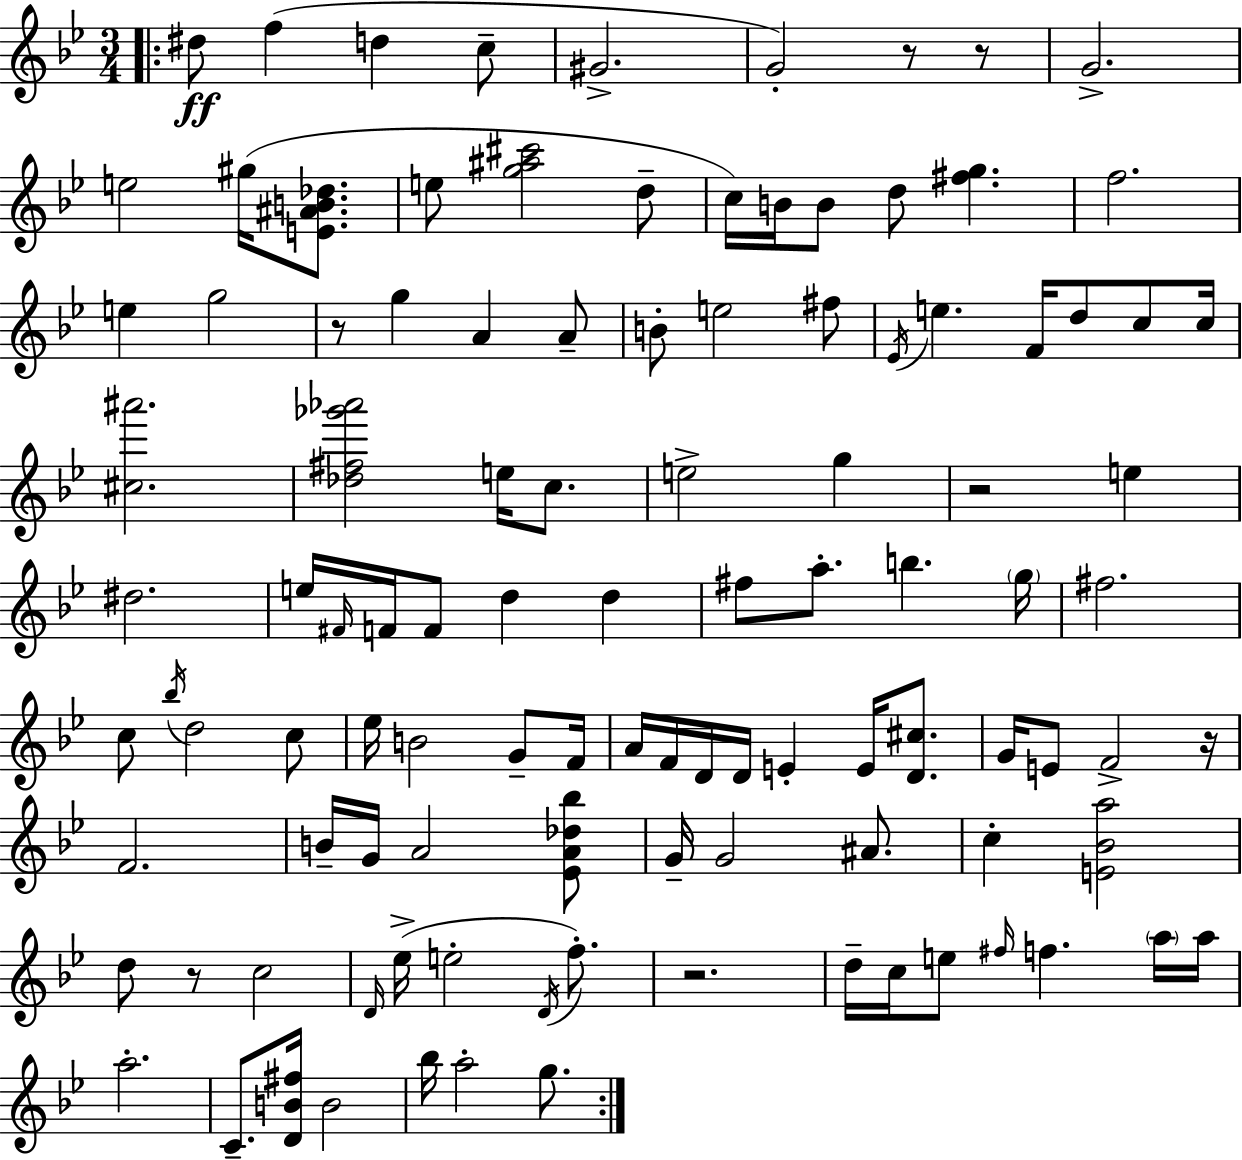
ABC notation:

X:1
T:
M:3/4
L:1/8
K:Bb
|: !ff!^d (f2 =d2 !tenuto!c | !accent!^G6 | .G4) z z | !accent!G6 |
=e4 (^g/2 [=E^A=B_d]3/2 | =e [g^a^c']4 !tenuto!d | c/2) =B/2 =B d [^fg]3 | f6 |
=e2 g4 | z g2 A2 !tenuto!A | .=B =e4 ^f | {/E/2} =e3 F/2 d c c/2 |
[^c^a']6 | [_d^f_g'_a']4 =e/2 c3/2 | !accent!=e4 g2 | z4 =e2 |
^d6 | =e/2 {^F/2} =F/2 =F d2 d2 | ^f .a3/2 =b3 g/2 | ^f6 |
c {/b/2} d4 c | e/2 =B4 !tenuto!G F/2 | A/2 F/2 D/2 D/2 .=E2 =E/2 [D^c]3/2 | G/2 =E !accent!F4 z/2 |
F6 | !tenuto!=B/2 G/2 A4 [EA_d_b] | !tenuto!G/2 G4 ^A3/2 | .c2 [=EBa]4 |
d z c4 | {D/2} (!accent!e/2 .=e4 {/D/2} .f3/2) | z6 | !tenuto!d/2 c/2 =e {^f/2} =f3 a/2 a/2 |
.a6 | !tenuto!C3/2 [D=B^f]/2 =B4 | b/2 .a4 g3/2 :|